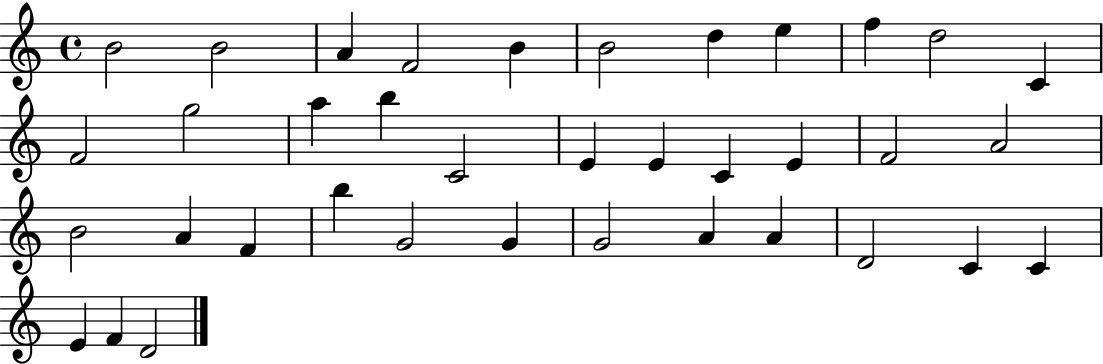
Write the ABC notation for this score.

X:1
T:
M:C
L:1/8
K:C
B4 B4 | A2 F4 B2 | B4 d2 e2 | f2 d4 C2 |
F4 g4 | a2 b2 C4 | E2 E2 C2 E2 | F4 A4 |
B4 A2 F2 | b2 G4 G2 | G4 A2 A2 | D4 C2 C2 |
E2 F2 D4 |]